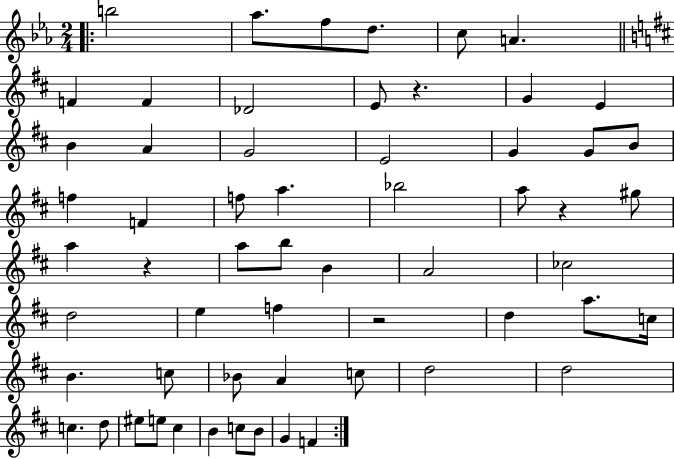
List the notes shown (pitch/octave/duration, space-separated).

B5/h Ab5/e. F5/e D5/e. C5/e A4/q. F4/q F4/q Db4/h E4/e R/q. G4/q E4/q B4/q A4/q G4/h E4/h G4/q G4/e B4/e F5/q F4/q F5/e A5/q. Bb5/h A5/e R/q G#5/e A5/q R/q A5/e B5/e B4/q A4/h Cb5/h D5/h E5/q F5/q R/h D5/q A5/e. C5/s B4/q. C5/e Bb4/e A4/q C5/e D5/h D5/h C5/q. D5/e E#5/e E5/e C#5/q B4/q C5/e B4/e G4/q F4/q